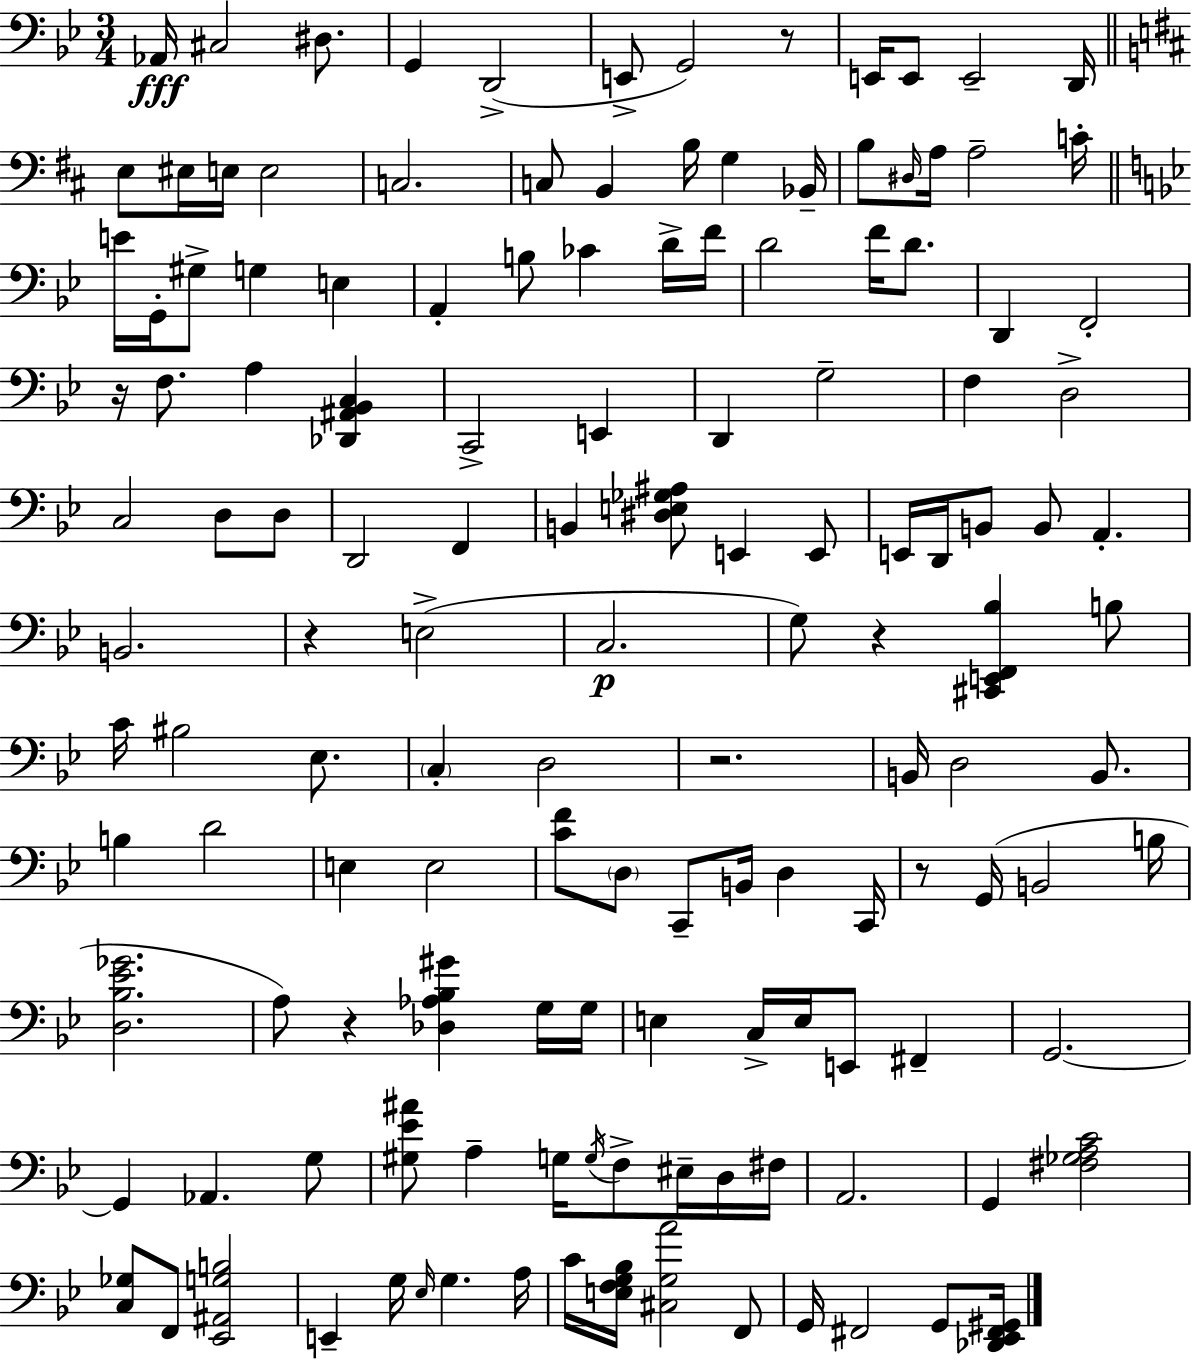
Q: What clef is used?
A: bass